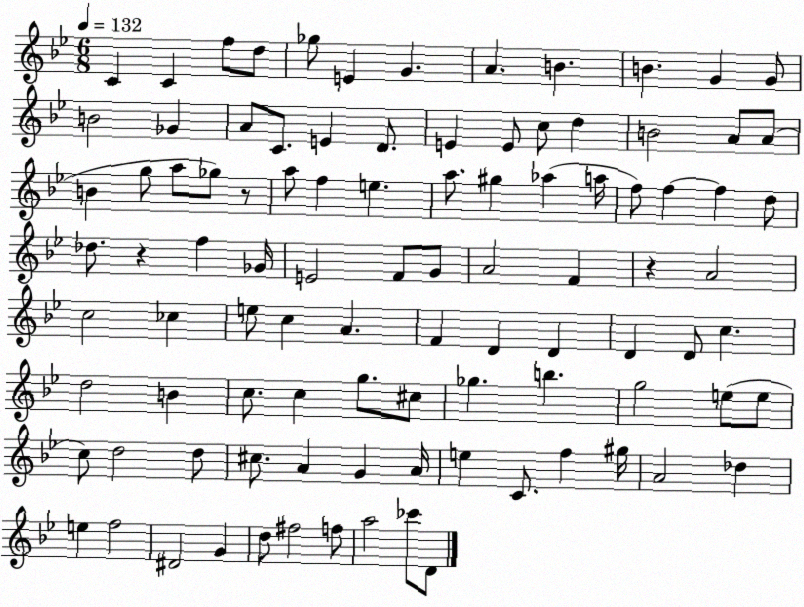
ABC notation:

X:1
T:
M:6/8
L:1/8
Q:1/4=132
K:Bb
C2 C2 f d | _g =E2 =G3 | A3 =B3 | =B3 G2 G |
=B4 _G2 | A C3/2 =E2 D3/2 | =E2 =E c d2 | =B4 A (A |
=B2 g a _g) z | a f2 =e3 | a3/2 ^g2 (_a2 =a/2 | f) f2- f2 d |
_d3/2 z2 f2 _G/2 | =E4 F G | A4 F2 | z2 A4 |
c4 _c2 | =e c2 A3 | F2 D2 D2 | D2 D c3 |
d4 =B2 | c3/2 c2 g3/2 ^c | _g3 =b3 | g4 (=e =e |
c) d4 d | ^c3/2 A2 G2 A/2 | =e2 C3/2 f2 ^g/2 | A4 _d2 |
=e2 f4 | ^D4 G2 | d ^f4 =f | a4 _c' D |]